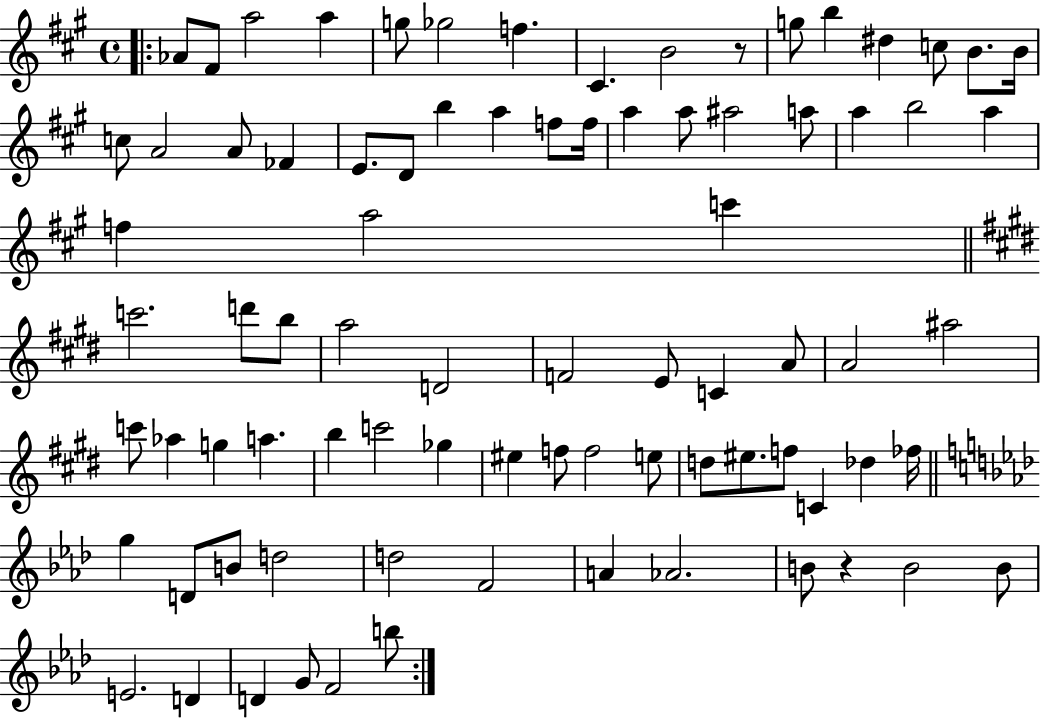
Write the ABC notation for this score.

X:1
T:
M:C
L:1/8
K:A
|: _A F =a4 =a2 | =g _g4 =f3 | C3 B4 z | =g b2 ^d2 =c B3/2 B/2 |
=c A4 A _F2 | E3/2 D b2 a2 =f =f/2 | a2 a ^a4 =a | a2 b4 a2 |
=f2 a4 =c'2 ||
K:E
=c'6 =d' b | a4 =D4 | =F4 E =C2 A | A4 ^a4 |
=c' _a2 =g2 =a3 | b2 =c'4 _g2 | ^e2 =f =f4 =e | =d ^e3/2 =f =C2 _d2 _f/2 ||
K:Ab
g2 =D =B =d4 | =d4 F4 | =A2 _A6 | =B z2 =B4 =B |
=E6 =D2 | =D2 G F4 =b :|